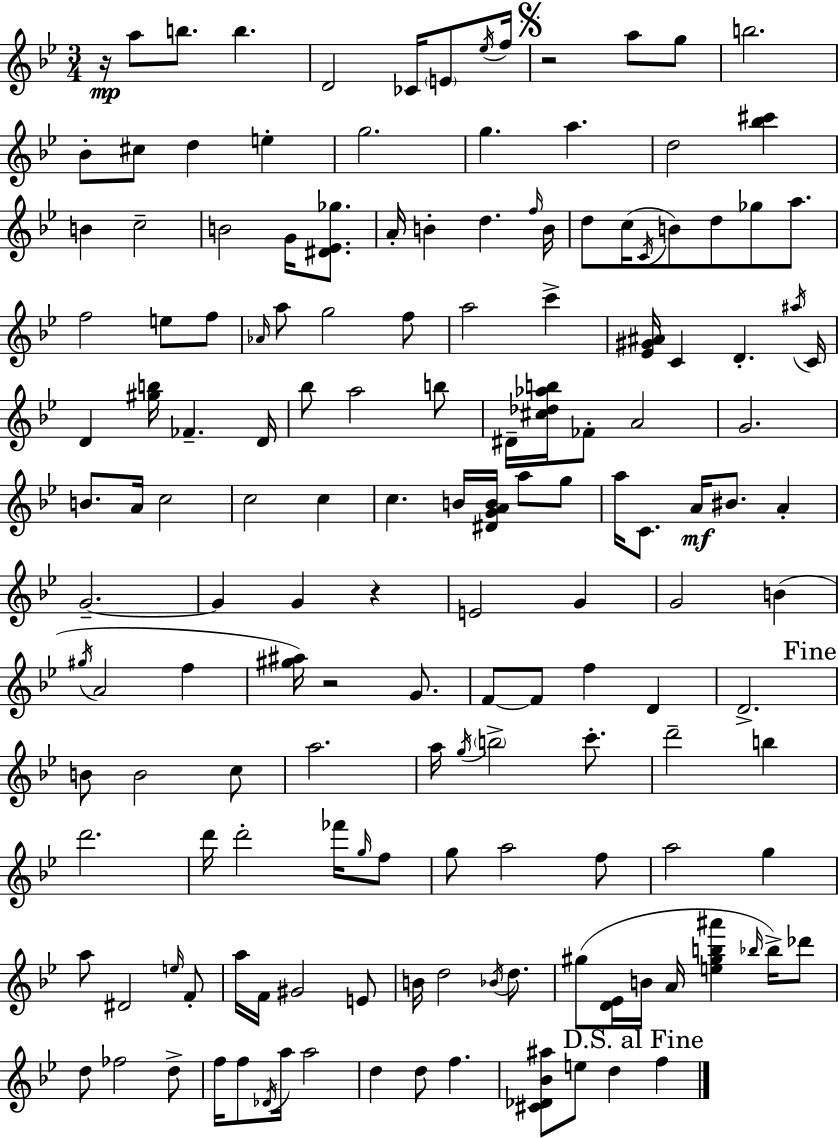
X:1
T:
M:3/4
L:1/8
K:Bb
!mp!z/2 a =b3/2 =b3 | D4 _C/2 =E {/_e/2} f/2 !segno!| z4 a g | =b6 |
.B ^c d2 .=e2 | g6 | g3 a3 | d4 [b^c']2 |
=B2 !tenuto!c4 | =B4 G/2 [^DE_g]3/2 | .A/2 .=B2 d3 {f/2} =B/2 | d (c/2 {/C/2} =B) d _g a3/2 |
f4 =e f | {_A/2} =a g4 f | a4 !accent!c'2 | [E^G^A]/2 C2 .D3 {/^a/2} C/2 |
D2 [^g=b]/2 !tenuto!_F3 D/2 | b a4 =b | !tenuto!^D/2 [^c_d_a=b]/2 ._F =A4 | G6 |
=B3/2 A/2 c4 | c4 c2 | c3 =B/2 [^DGA=B]/2 a g | a/2 C3/2 !mf!A/2 ^B3/2 .A2 |
!tenuto!G6- | G2 G2 z2 | =E4 G2 | G4 (=B2 |
{/^g/2} A4 f2 | [^g^a]/2) z4 =G3/2 | F- F f2 D2 | !accent!D6 "^Fine"|
=B =B4 c | a6 | a/2 {/g/2} !accent!=b4 .c'3/2 | !tenuto!d'4 =b2 |
d'6 | d'/2 .d'4 _f'/2 {g/2} =f | g a4 f | a4 g2 |
a ^D4 {=e/2} .F | a/2 F/2 ^G4 =E | =B/2 d4 {/_B/2} d3/2 | (^g [DE]/2 =B/2 A/2 [=e^g=b^a']2 {_b/2} !accent!_b/2) _d' |
d _f4 !accent!d | f/2 f {/_D/2} a/2 a4 | d2 d f3 | [^C_DB^a] =e =d2 f2 "^D.S. al Fine"|]